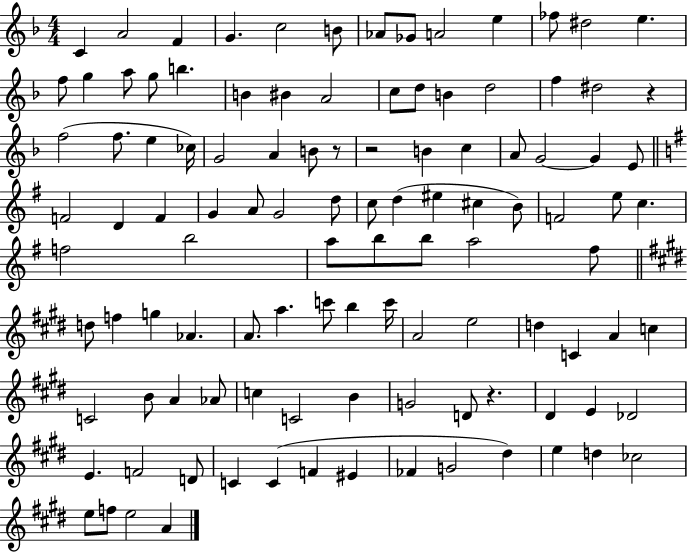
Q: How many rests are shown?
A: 4